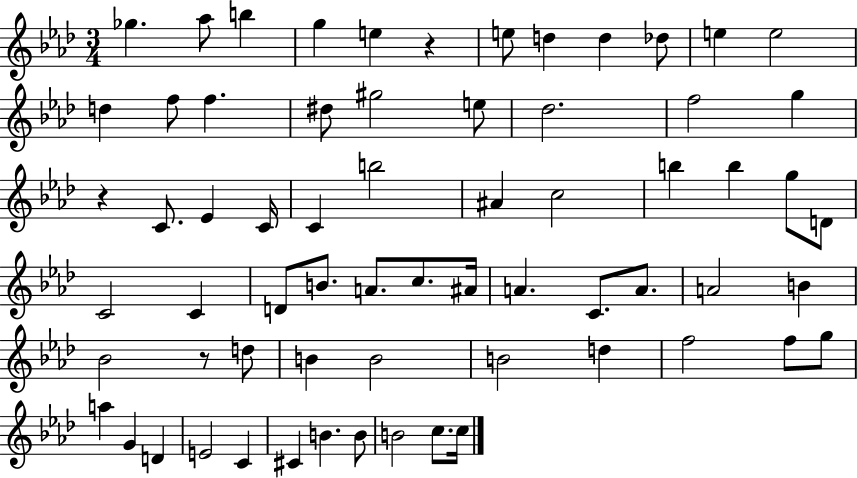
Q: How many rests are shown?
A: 3